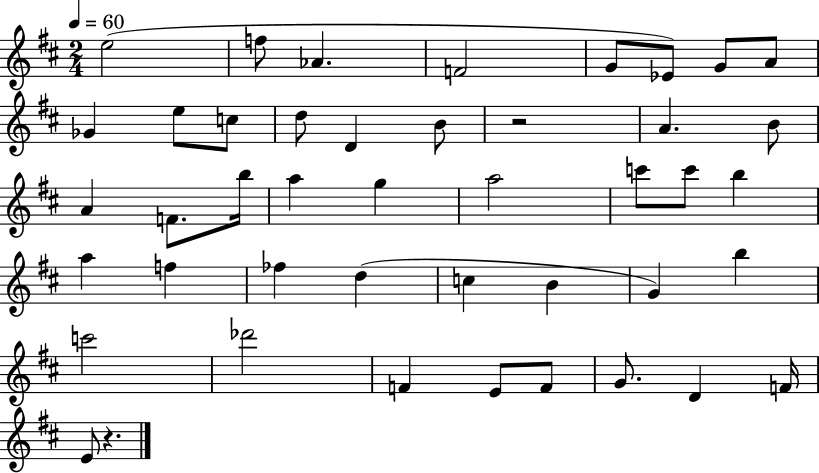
{
  \clef treble
  \numericTimeSignature
  \time 2/4
  \key d \major
  \tempo 4 = 60
  e''2( | f''8 aes'4. | f'2 | g'8 ees'8) g'8 a'8 | \break ges'4 e''8 c''8 | d''8 d'4 b'8 | r2 | a'4. b'8 | \break a'4 f'8. b''16 | a''4 g''4 | a''2 | c'''8 c'''8 b''4 | \break a''4 f''4 | fes''4 d''4( | c''4 b'4 | g'4) b''4 | \break c'''2 | des'''2 | f'4 e'8 f'8 | g'8. d'4 f'16 | \break e'8 r4. | \bar "|."
}